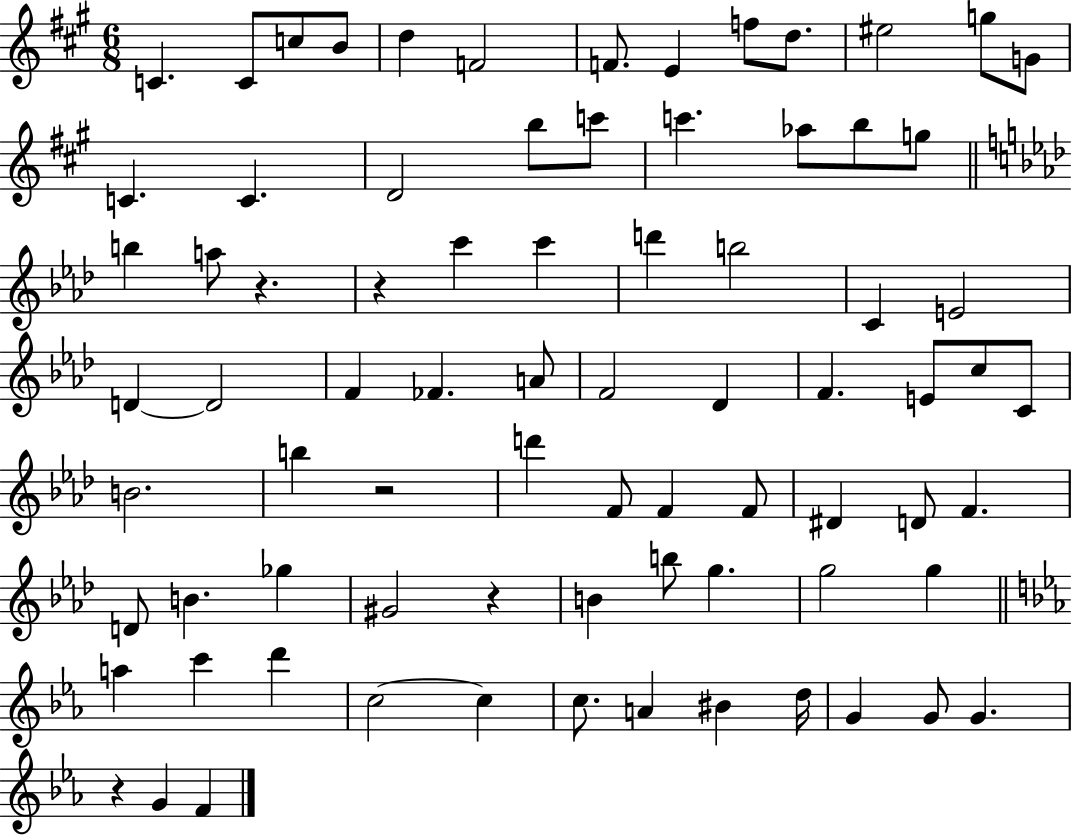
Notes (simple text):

C4/q. C4/e C5/e B4/e D5/q F4/h F4/e. E4/q F5/e D5/e. E#5/h G5/e G4/e C4/q. C4/q. D4/h B5/e C6/e C6/q. Ab5/e B5/e G5/e B5/q A5/e R/q. R/q C6/q C6/q D6/q B5/h C4/q E4/h D4/q D4/h F4/q Fb4/q. A4/e F4/h Db4/q F4/q. E4/e C5/e C4/e B4/h. B5/q R/h D6/q F4/e F4/q F4/e D#4/q D4/e F4/q. D4/e B4/q. Gb5/q G#4/h R/q B4/q B5/e G5/q. G5/h G5/q A5/q C6/q D6/q C5/h C5/q C5/e. A4/q B#4/q D5/s G4/q G4/e G4/q. R/q G4/q F4/q